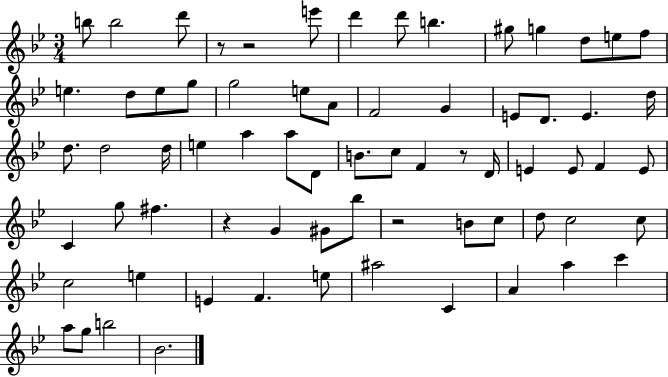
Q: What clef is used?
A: treble